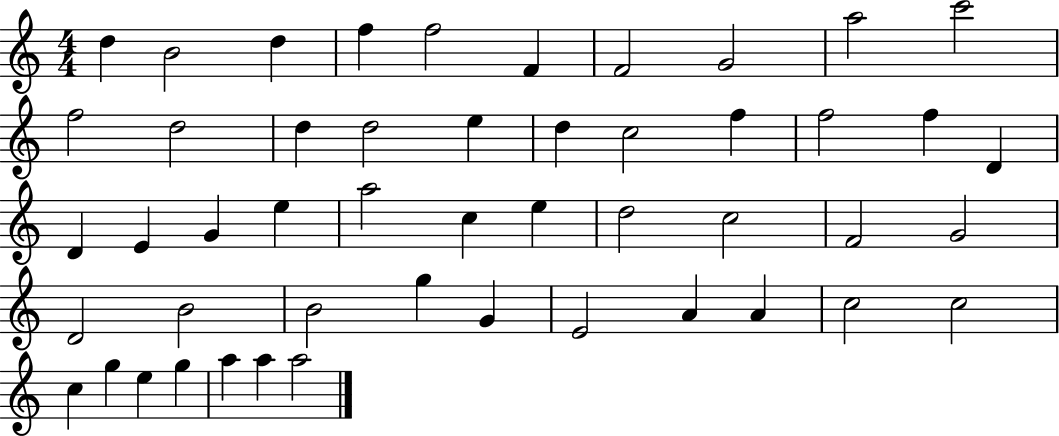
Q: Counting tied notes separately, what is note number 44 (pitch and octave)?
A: G5